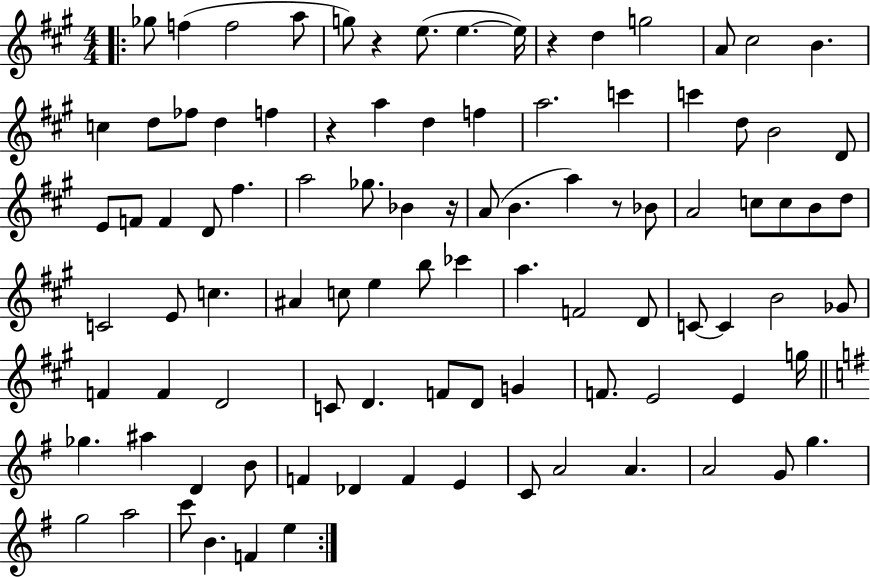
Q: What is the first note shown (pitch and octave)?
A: Gb5